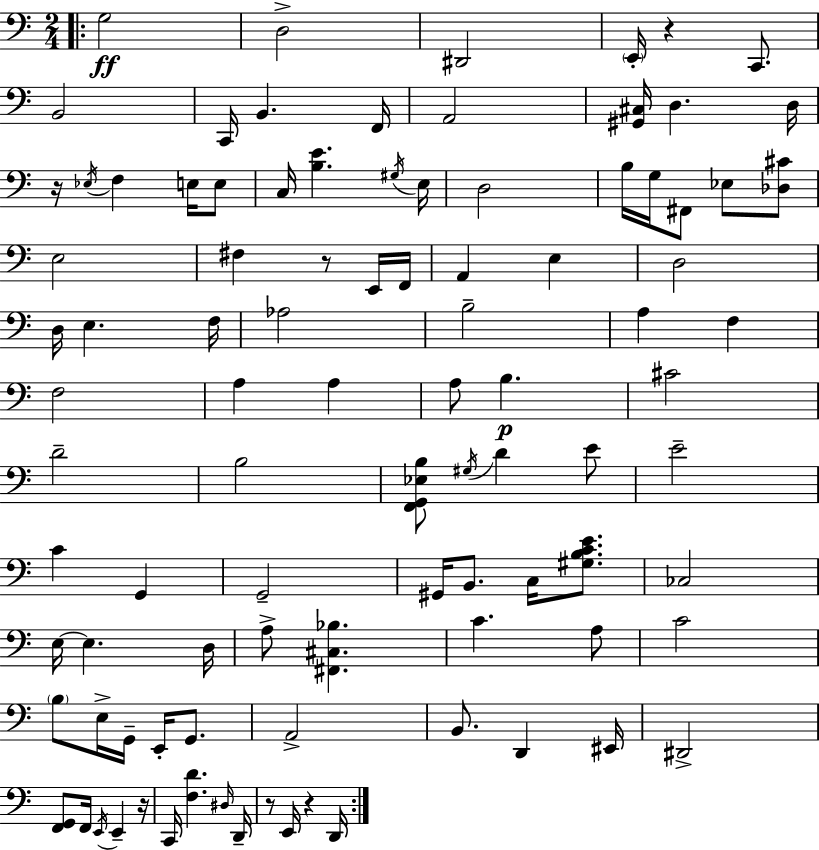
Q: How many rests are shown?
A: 6